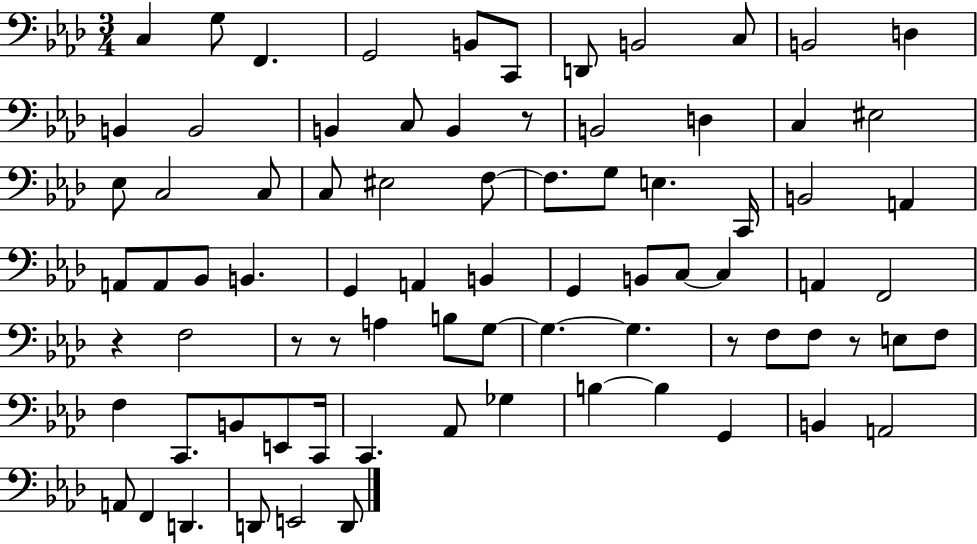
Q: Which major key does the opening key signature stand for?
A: Ab major